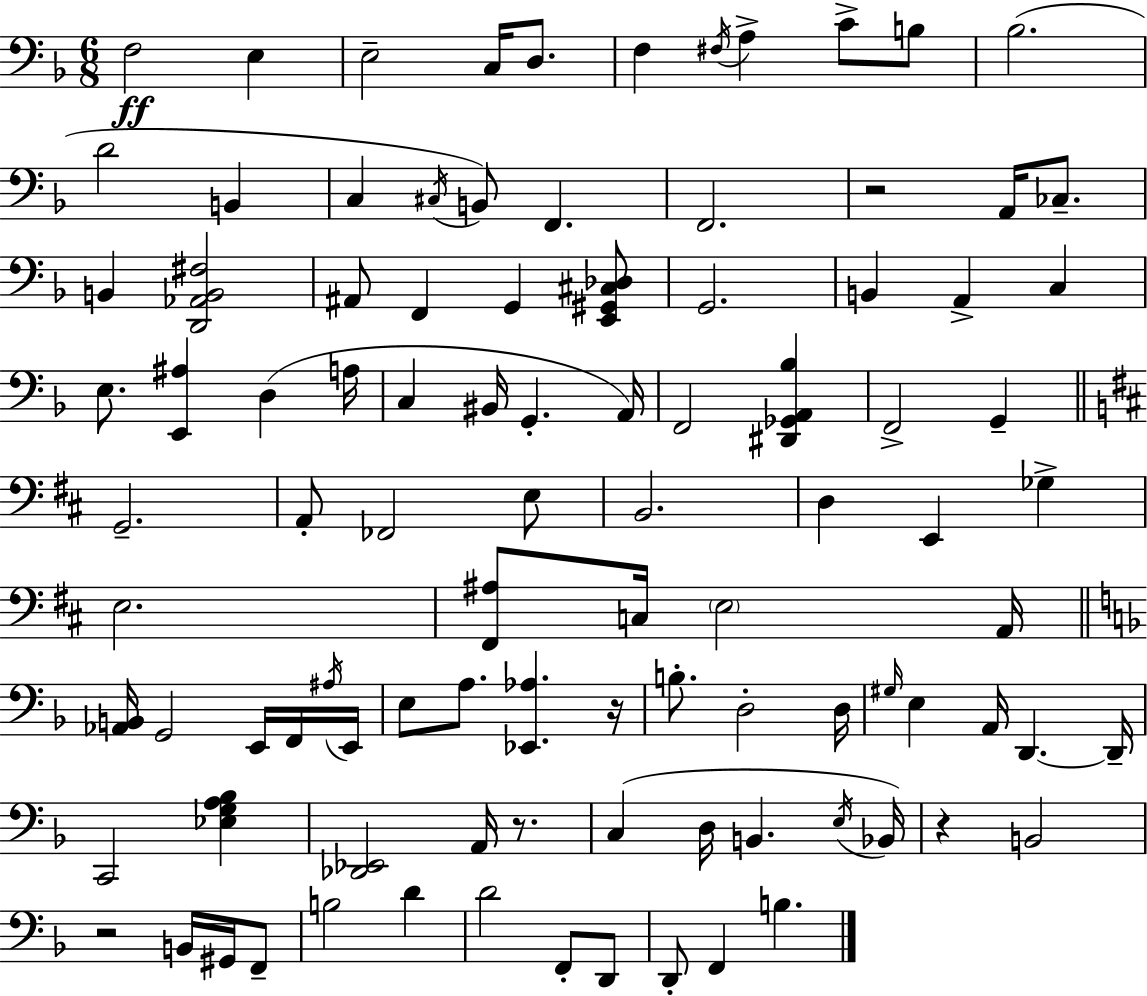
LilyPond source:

{
  \clef bass
  \numericTimeSignature
  \time 6/8
  \key d \minor
  f2\ff e4 | e2-- c16 d8. | f4 \acciaccatura { fis16 } a4-> c'8-> b8 | bes2.( | \break d'2 b,4 | c4 \acciaccatura { cis16 }) b,8 f,4. | f,2. | r2 a,16 ces8.-- | \break b,4 <d, aes, b, fis>2 | ais,8 f,4 g,4 <e, gis, cis des>8 | g,2. | b,4 a,4-> c4 | \break e8. <e, ais>4 d4( a16 | c4 bis,16 g,4.-. a,16) | f,2 <dis, ges, a, bes>4 | f,2-> g,4-- | \break \bar "||" \break \key d \major g,2.-- | a,8-. fes,2 e8 | b,2. | d4 e,4 ges4-> | \break e2. | <fis, ais>8 c16 \parenthesize e2 a,16 | \bar "||" \break \key f \major <aes, b,>16 g,2 e,16 f,16 \acciaccatura { ais16 } e,16 | e8 a8. <ees, aes>4. r16 | b8.-. d2-. d16 | \grace { gis16 } e4 a,16 d,4.~ d,16-- | \break c,2 <ees g a bes>4 | <des, ees,>2 a,16 r8. | c4( d16 b,4. \acciaccatura { e16 } bes,16) | r4 b,2 | \break r2 b,16 gis,16 f,8-- | b2 d'4 | d'2 f,8-. d,8 | d,8-. f,4 b4. | \break \bar "|."
}